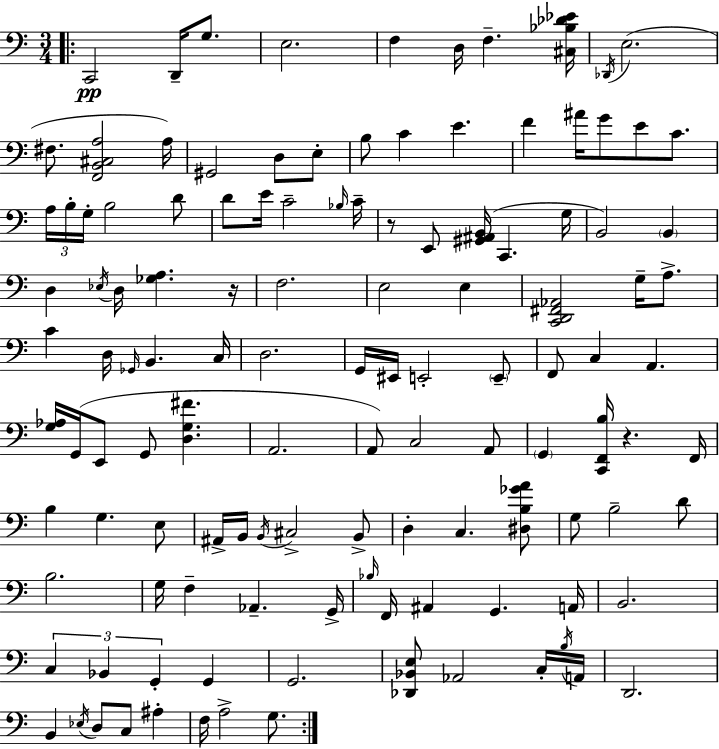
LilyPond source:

{
  \clef bass
  \numericTimeSignature
  \time 3/4
  \key a \minor
  \repeat volta 2 { \bar ".|:" c,2\pp d,16-- g8. | e2. | f4 d16 f4.-- <cis bes des' ees'>16 | \acciaccatura { des,16 }( e2. | \break fis8. <f, b, cis a>2 a16) | gis,2 d8 e8-. | b8 c'4 e'4. | f'4 ais'16 g'8 e'8 c'8. | \break \tuplet 3/2 { a16 b16-. g16-. } b2 d'8 | d'8 e'16 c'2-- \grace { bes16 } c'16-- | r8 e,8 <gis, ais, b,>16( c,4. g16 | b,2) \parenthesize b,4 | \break d4 \acciaccatura { ees16 } d16 <ges a>4. r16 | f2. | e2 e4 | <c, d, fis, aes,>2 g16-- a8.-> | \break c'4 d16 \grace { ges,16 } b,4. c16 | d2. | g,16 eis,16 e,2-. \parenthesize e,8-- | f,8 c4 a,4. | \break <g aes>16 g,16( e,8 g,8 <d g fis'>4. | a,2. | a,8) c2 a,8 | \parenthesize g,4 <c, f, b>16 r4. f,16 | \break b4 g4. e8 | ais,16-> b,16 \acciaccatura { b,16 } cis2-> b,8-> | d4-. c4. <dis b ges' a'>8 | g8 b2-- d'8 | \break b2. | g16 f4-- aes,4.-- g,16-> | \grace { bes16 } f,16 ais,4 g,4. a,16 | b,2. | \break \tuplet 3/2 { c4 bes,4 g,4-. } g,4 | g,2. | <des, bes, e>8 aes,2 c16-. \acciaccatura { b16 } a,16 | d,2. | \break b,4 \acciaccatura { ees16 } d8 c8 ais4-. | f16 a2-> g8. | }
}